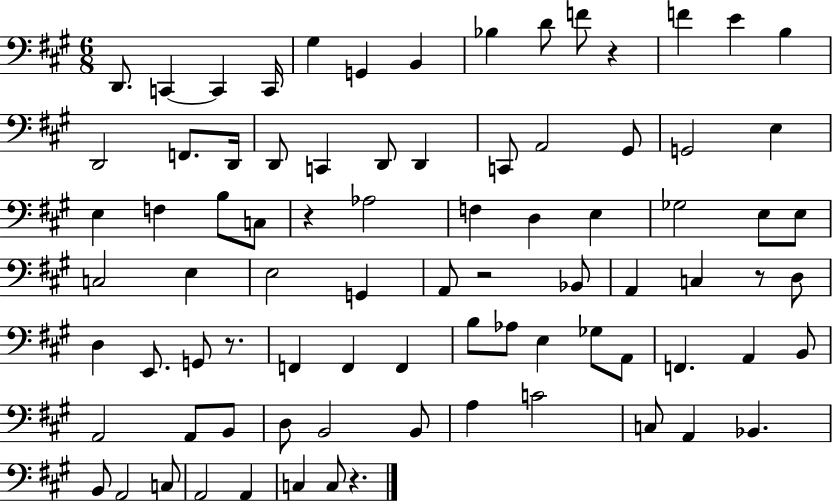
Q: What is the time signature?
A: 6/8